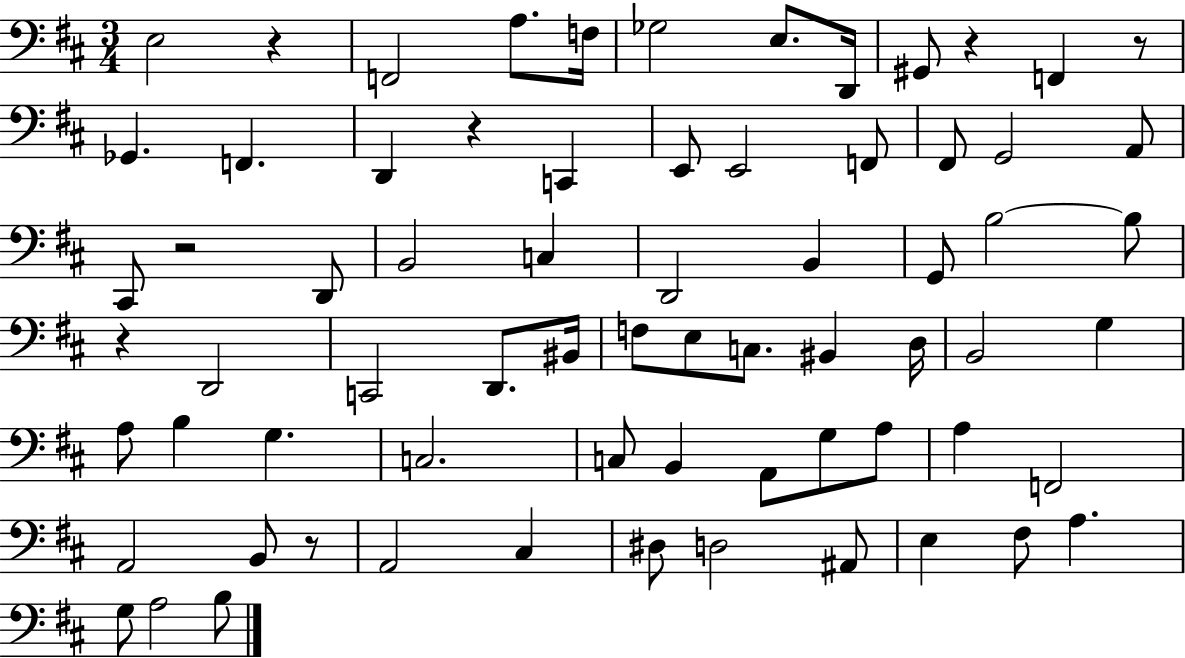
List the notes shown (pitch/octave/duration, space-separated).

E3/h R/q F2/h A3/e. F3/s Gb3/h E3/e. D2/s G#2/e R/q F2/q R/e Gb2/q. F2/q. D2/q R/q C2/q E2/e E2/h F2/e F#2/e G2/h A2/e C#2/e R/h D2/e B2/h C3/q D2/h B2/q G2/e B3/h B3/e R/q D2/h C2/h D2/e. B#2/s F3/e E3/e C3/e. B#2/q D3/s B2/h G3/q A3/e B3/q G3/q. C3/h. C3/e B2/q A2/e G3/e A3/e A3/q F2/h A2/h B2/e R/e A2/h C#3/q D#3/e D3/h A#2/e E3/q F#3/e A3/q. G3/e A3/h B3/e